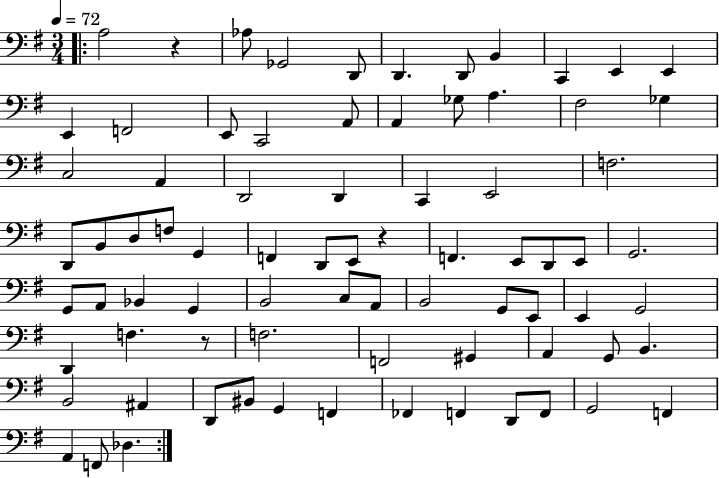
A3/h R/q Ab3/e Gb2/h D2/e D2/q. D2/e B2/q C2/q E2/q E2/q E2/q F2/h E2/e C2/h A2/e A2/q Gb3/e A3/q. F#3/h Gb3/q C3/h A2/q D2/h D2/q C2/q E2/h F3/h. D2/e B2/e D3/e F3/e G2/q F2/q D2/e E2/e R/q F2/q. E2/e D2/e E2/e G2/h. G2/e A2/e Bb2/q G2/q B2/h C3/e A2/e B2/h G2/e E2/e E2/q G2/h D2/q F3/q. R/e F3/h. F2/h G#2/q A2/q G2/e B2/q. B2/h A#2/q D2/e B#2/e G2/q F2/q Fb2/q F2/q D2/e F2/e G2/h F2/q A2/q F2/e Db3/q.